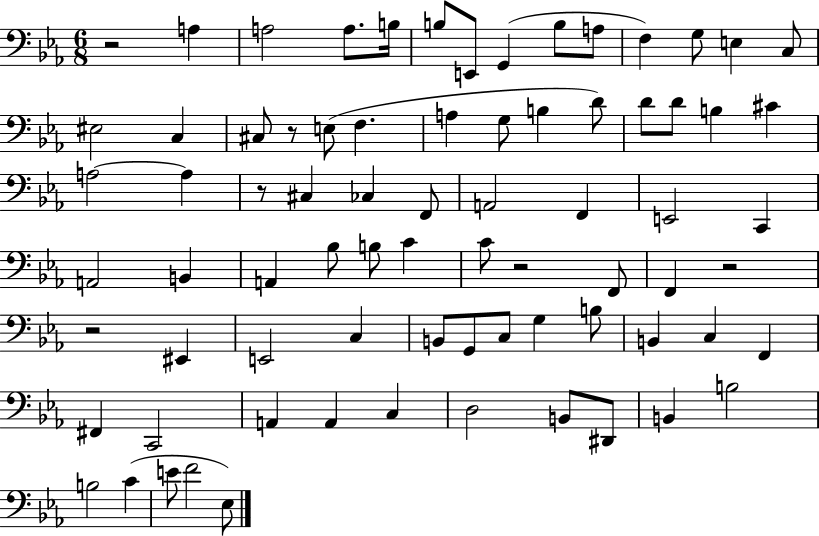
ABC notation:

X:1
T:
M:6/8
L:1/8
K:Eb clef=bass
z4 =A,2 | =A,4 =A,3/2 =B,/2 | =B, =E,, (G,,2 =B, =A, | F,2) G, =E,2 C, |
^E,4 C,2 | ^C, z (=E, F,3 | =A,2 G, =B,2 D) | D D =B,2 ^C2 |
=A,4- =A,2 | z ^C,2 _C,2 F,, | =A,,4 F,,2 | =E,,4 C,,2 |
=A,,4 =B,,2 | =A,,2 B, =B, C2 | C z4 F,, | F,,2 z4 |
z4 ^E,,2 | =E,,4 C,2 | =B,, G,, C, G,2 =B, | =B,,2 C,2 F,,2 |
^F,,2 C,,4 | =A,,2 =A,,2 C,2 | D,4 =B,, ^D,, | =B,,2 =B,4 |
=B,4 (C2 | =E F4 _E,) |]